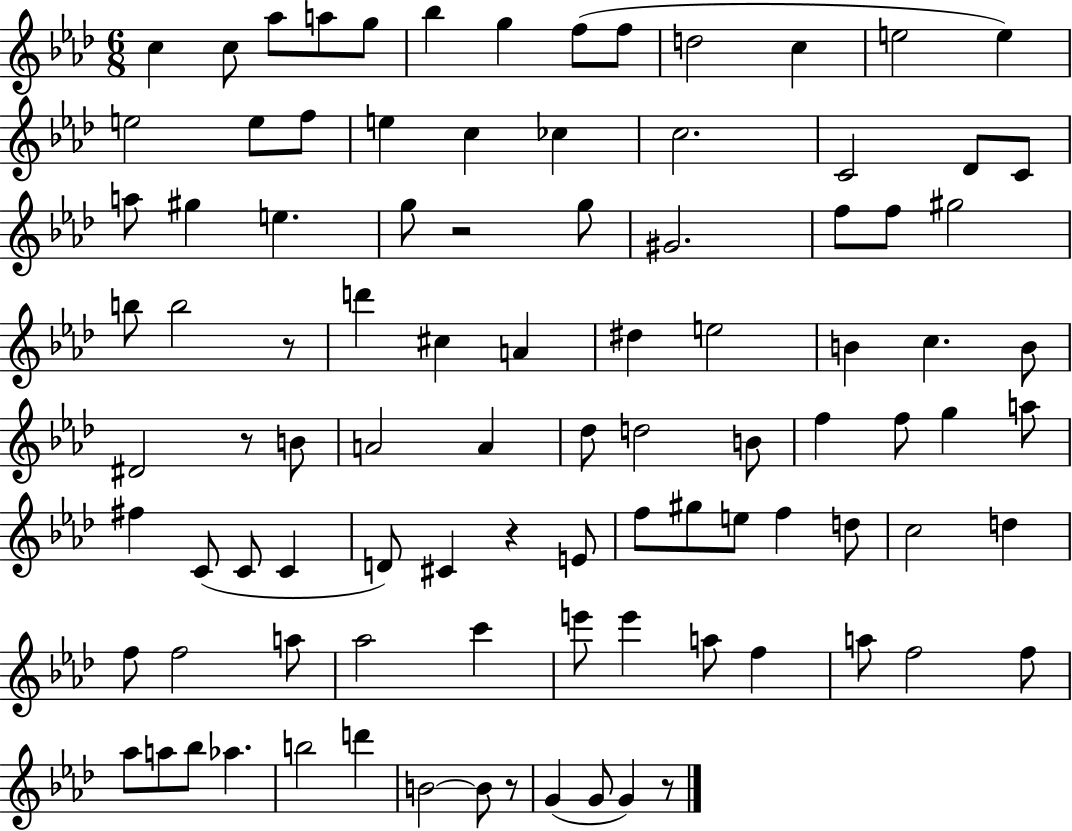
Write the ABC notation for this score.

X:1
T:
M:6/8
L:1/8
K:Ab
c2 c a =a g | b2 g2 (f f | =d4 c2 | =e4 =e2) |
=e4 =e f | =e2 c2 _c2 | c6 | C4 D C |
=a ^g2 =e3 | g z4 g | ^G6 | f f ^g4 |
=b =b4 z | =d'2 ^c2 =A2 | ^d2 =e4 | =B2 c3 =B |
^D4 z =B | =A4 =A2 | d =d4 =B | f2 f g2 =a |
^f2 (C C C2 | =D) ^C2 z2 =E | f ^g =e f2 =d | c4 =d2 |
f f4 =a | a4 c'2 | =e' =e'2 =a f2 | =a f4 f |
a =a b _a3 | =b4 =d'2 | =B4- =B z | (G2 G G2) z |]